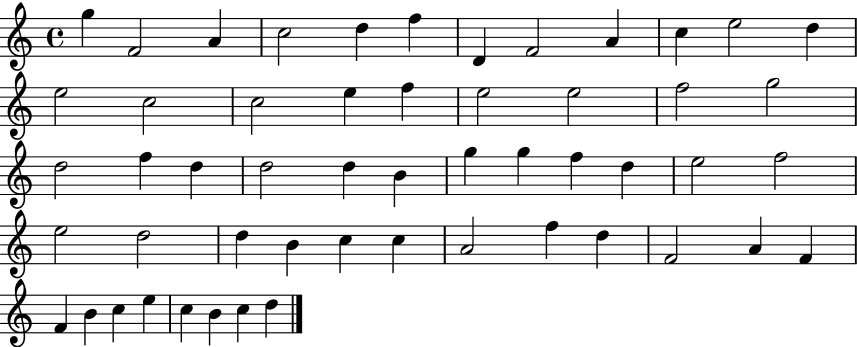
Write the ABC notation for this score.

X:1
T:
M:C
L:1/8
K:C
g2 F4 A2 | c4 d2 f2 | D2 F4 A2 | c2 e4 d2 |
e4 c4 | c4 e2 f2 | e4 e4 | f4 g4 |
d4 f2 d2 | d4 d2 B2 | g2 g2 f2 d2 | e4 f4 |
e4 d4 | d2 B2 c2 c2 | A4 f2 d2 | F4 A2 F2 |
F2 B2 c2 e2 | c2 B2 c2 d2 |]